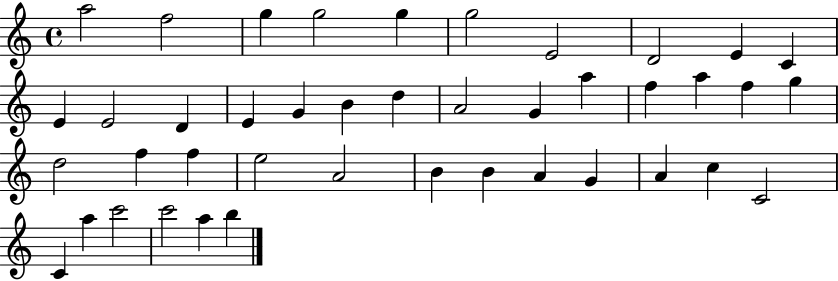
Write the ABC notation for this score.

X:1
T:
M:C
L:1/8
K:C
a4 f4 | g2 g4 g2 | g4 E4 | D4 E2 C2 |
E2 E4 D2 | E2 G2 B2 d2 | A4 G2 a2 | f2 a2 f2 g2 |
d4 f2 f2 | e4 A4 | B2 B2 A2 G2 | A2 c2 C4 |
C2 a2 c'4 | c'4 a2 b2 |]